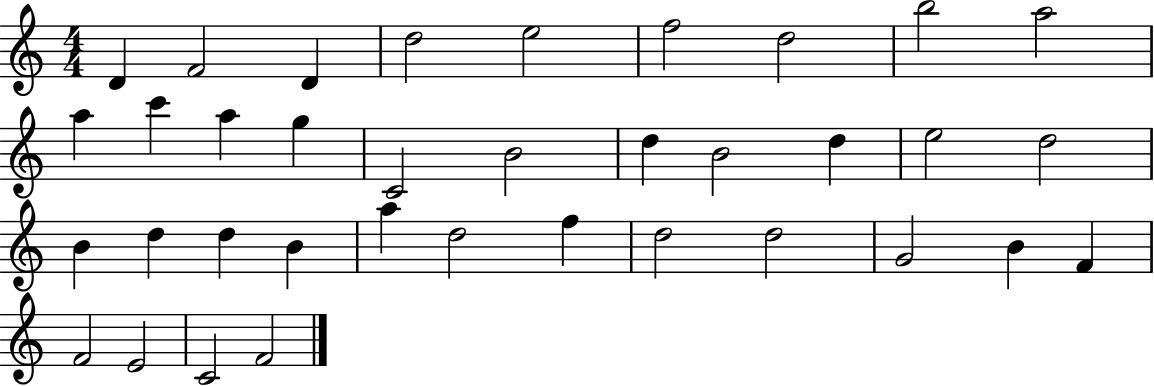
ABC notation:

X:1
T:
M:4/4
L:1/8
K:C
D2 F4 D2 | d4 e4 | f4 d4 | b4 a4 |
a2 c'2 a2 g2 | C4 B4 | d2 B4 d2 | e4 d4 |
B2 d2 d2 B2 | a2 d4 f2 | d4 d4 | G4 B2 F2 |
F4 E4 | C4 F4 |]